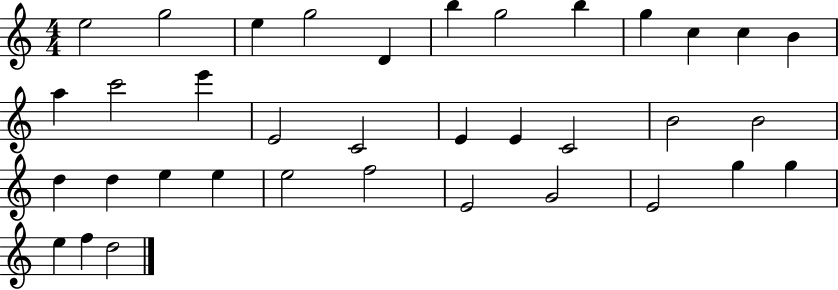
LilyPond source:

{
  \clef treble
  \numericTimeSignature
  \time 4/4
  \key c \major
  e''2 g''2 | e''4 g''2 d'4 | b''4 g''2 b''4 | g''4 c''4 c''4 b'4 | \break a''4 c'''2 e'''4 | e'2 c'2 | e'4 e'4 c'2 | b'2 b'2 | \break d''4 d''4 e''4 e''4 | e''2 f''2 | e'2 g'2 | e'2 g''4 g''4 | \break e''4 f''4 d''2 | \bar "|."
}